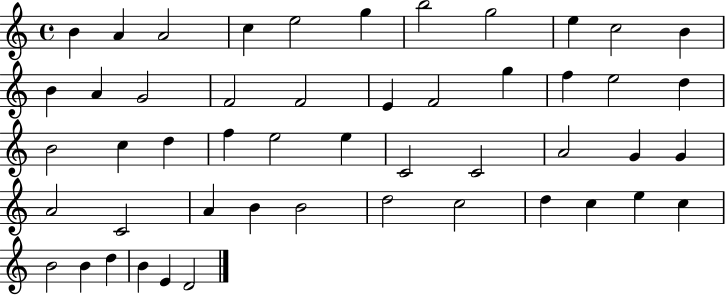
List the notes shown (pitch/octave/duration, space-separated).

B4/q A4/q A4/h C5/q E5/h G5/q B5/h G5/h E5/q C5/h B4/q B4/q A4/q G4/h F4/h F4/h E4/q F4/h G5/q F5/q E5/h D5/q B4/h C5/q D5/q F5/q E5/h E5/q C4/h C4/h A4/h G4/q G4/q A4/h C4/h A4/q B4/q B4/h D5/h C5/h D5/q C5/q E5/q C5/q B4/h B4/q D5/q B4/q E4/q D4/h